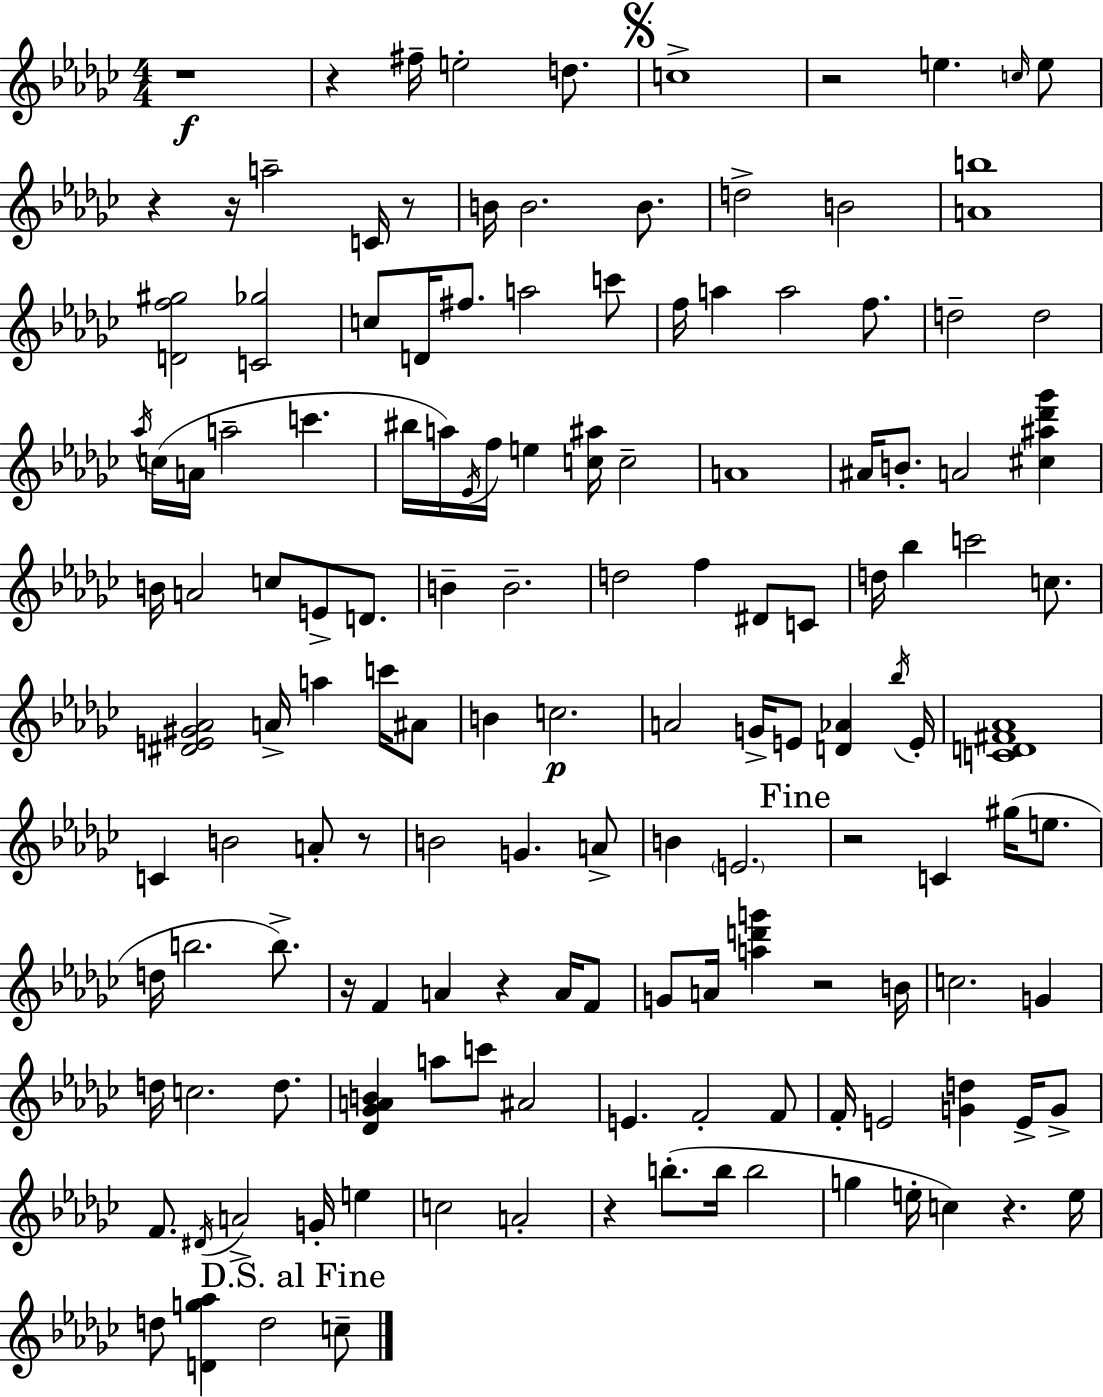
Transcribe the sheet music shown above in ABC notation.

X:1
T:
M:4/4
L:1/8
K:Ebm
!f!z8 | z2 !tenuto!^f/2 .=e4 =d3/2 !segno!| !accent!=c8 | z4 =e3 {=c/2} =e |
z2 z/2 !tenuto!=a4 =C/2 z | =B/2 =B6 =B3/2 | !accent!=d4 =B4 | [=A=b]8 |
[=Df^g]4 [=C_g]4 | =c =D/2 ^f3/2 =a4 =c' | f/2 =a2 =a4 f3/2 | !tenuto!=d4 =d4 |
{/a/2} (=c/2 =A/2 !tenuto!=a4 =c'3 | ^b/2 =a/2) {/E/2} f/2 =e2 [=c^a]/2 !tenuto!=c4 | =A8 | ^A/2 .=B3/2 =A4 [^c^ad'g']2 |
=B/2 =A4 =c !accent!=E =D3/2 | !tenuto!=B2 !tenuto!=B6 | =d4 f2 ^D =C | =d/2 b2 =c'4 =c3/2 |
[^D=E^GA]4 !accent!=A/2 =a2 =c'/2 ^A | =B2 !p!=c6 | =A4 !accent!=G/2 =E [=D_A]2 {/b/2} .=E/2 | [=C=D^FA]8 |
=C2 =B4 .=A z | =B4 =G3 !accent!=A | =B2 =E6 "^Fine"| z4 =C2 (^g/2 =e3/2 |
=d/2 =b6 !accent!=b3/2) | z/2 F2 =A2 z2 =A/2 F | =G =A/2 [=a=d'=g']2 z4 =B/2 | =c6 =G2 |
=d/2 =c6 =d3/2 | [DG=A=B]2 =a =c' ^A4 | =E3 .F4 F | .F/2 =E4 [=G=d]2 !accent!=E/2 !accent!=G |
F3/2 {/^D/2} !accent!=A4 .=G/2 =e2 | =c4 .=A4 | z2 (.=b3/2 =b/2 =b4 | =g2 .=e/2 =c2) z3 =e/2 |
=d [=D=ga]2 =d4 !tenuto!=c "^D.S. al Fine"|]